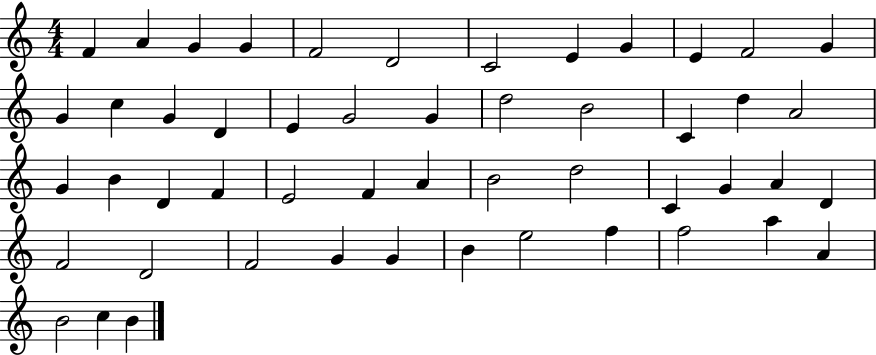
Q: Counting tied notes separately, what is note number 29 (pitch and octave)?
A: E4